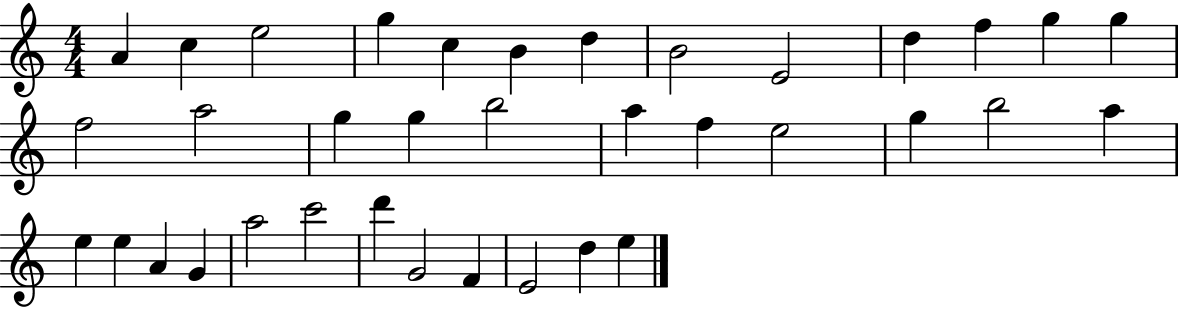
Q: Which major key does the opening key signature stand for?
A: C major